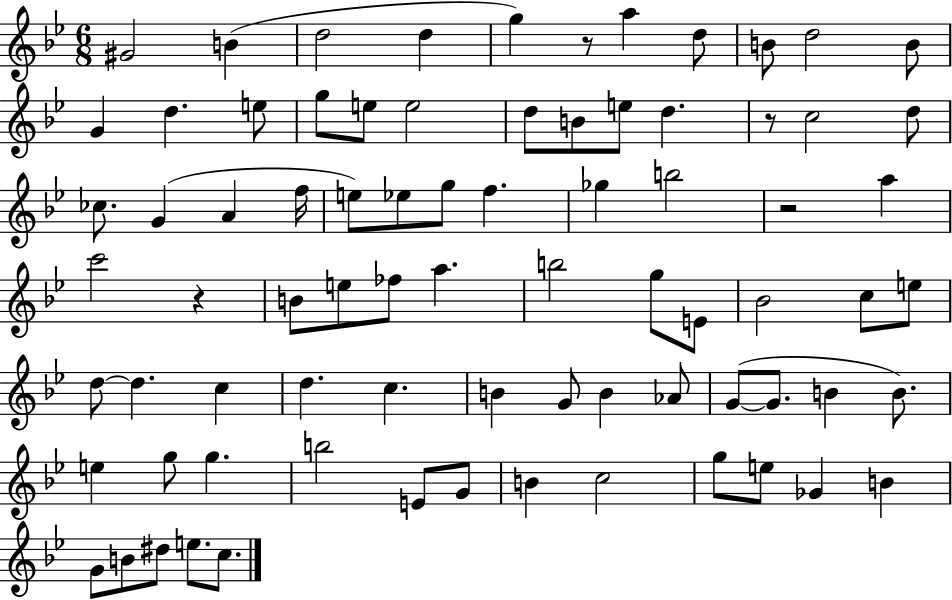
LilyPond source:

{
  \clef treble
  \numericTimeSignature
  \time 6/8
  \key bes \major
  gis'2 b'4( | d''2 d''4 | g''4) r8 a''4 d''8 | b'8 d''2 b'8 | \break g'4 d''4. e''8 | g''8 e''8 e''2 | d''8 b'8 e''8 d''4. | r8 c''2 d''8 | \break ces''8. g'4( a'4 f''16 | e''8) ees''8 g''8 f''4. | ges''4 b''2 | r2 a''4 | \break c'''2 r4 | b'8 e''8 fes''8 a''4. | b''2 g''8 e'8 | bes'2 c''8 e''8 | \break d''8~ d''4. c''4 | d''4. c''4. | b'4 g'8 b'4 aes'8 | g'8~( g'8. b'4 b'8.) | \break e''4 g''8 g''4. | b''2 e'8 g'8 | b'4 c''2 | g''8 e''8 ges'4 b'4 | \break g'8 b'8 dis''8 e''8. c''8. | \bar "|."
}